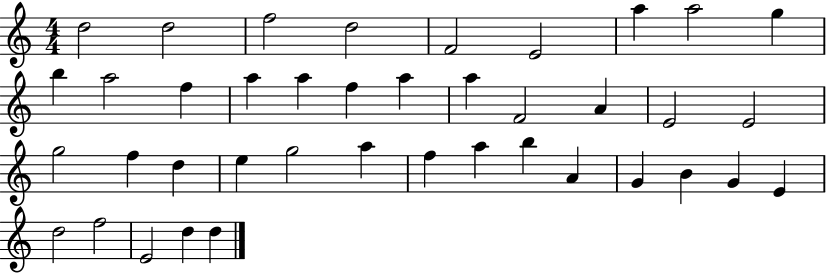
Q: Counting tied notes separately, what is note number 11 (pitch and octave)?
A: A5